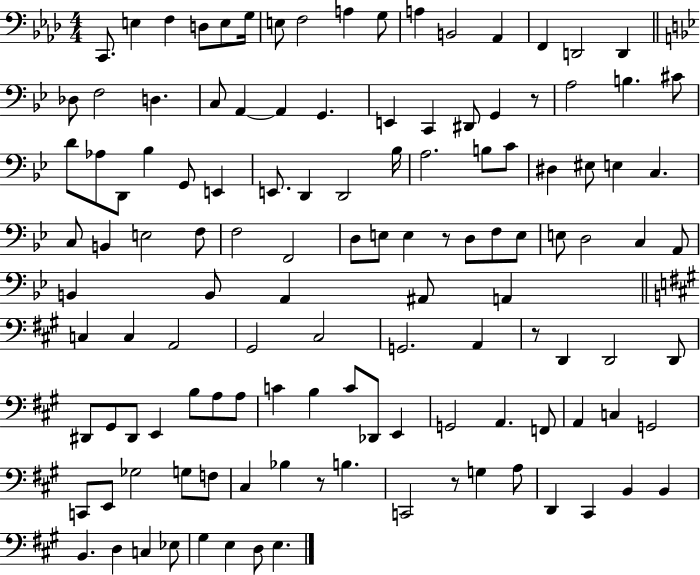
C2/e. E3/q F3/q D3/e E3/e G3/s E3/e F3/h A3/q G3/e A3/q B2/h Ab2/q F2/q D2/h D2/q Db3/e F3/h D3/q. C3/e A2/q A2/q G2/q. E2/q C2/q D#2/e G2/q R/e A3/h B3/q. C#4/e D4/e Ab3/e D2/e Bb3/q G2/e E2/q E2/e. D2/q D2/h Bb3/s A3/h. B3/e C4/e D#3/q E#3/e E3/q C3/q. C3/e B2/q E3/h F3/e F3/h F2/h D3/e E3/e E3/q R/e D3/e F3/e E3/e E3/e D3/h C3/q A2/e B2/q B2/e A2/q A#2/e A2/q C3/q C3/q A2/h G#2/h C#3/h G2/h. A2/q R/e D2/q D2/h D2/e D#2/e G#2/e D#2/e E2/q B3/e A3/e A3/e C4/q B3/q C4/e Db2/e E2/q G2/h A2/q. F2/e A2/q C3/q G2/h C2/e E2/e Gb3/h G3/e F3/e C#3/q Bb3/q R/e B3/q. C2/h R/e G3/q A3/e D2/q C#2/q B2/q B2/q B2/q. D3/q C3/q Eb3/e G#3/q E3/q D3/e E3/q.